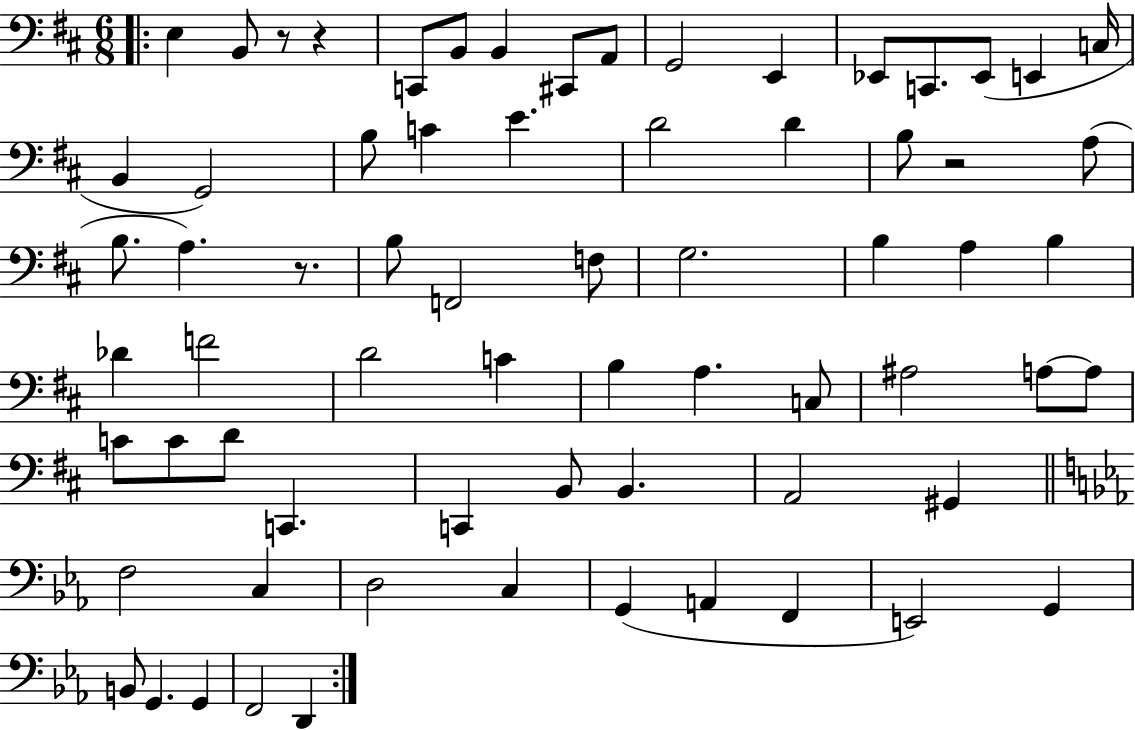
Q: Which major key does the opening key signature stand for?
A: D major